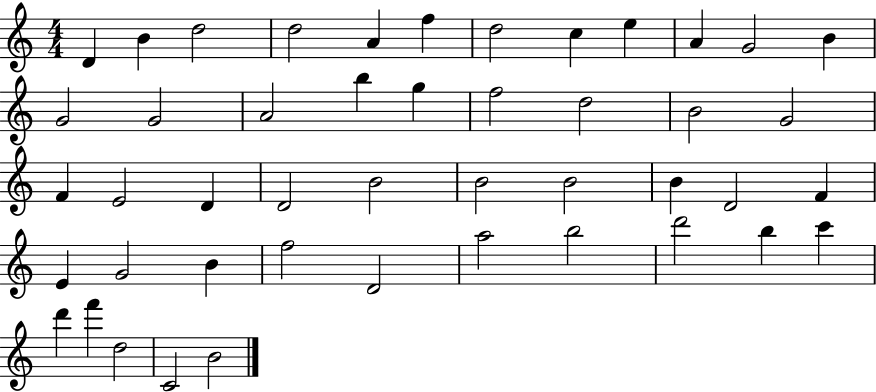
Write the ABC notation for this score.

X:1
T:
M:4/4
L:1/8
K:C
D2 B2 d4 | d4 A2 f2 | d4 c2 e2 | A2 G4 B2 |
G4 G4 | A4 b2 g2 | f4 d4 | B4 G4 |
F2 E4 D2 | D4 B4 | B4 B4 | B2 D4 F2 |
E2 G4 B2 | f4 D4 | a4 b4 | d'4 b2 c'2 |
d'2 f'2 d4 | C4 B4 |]